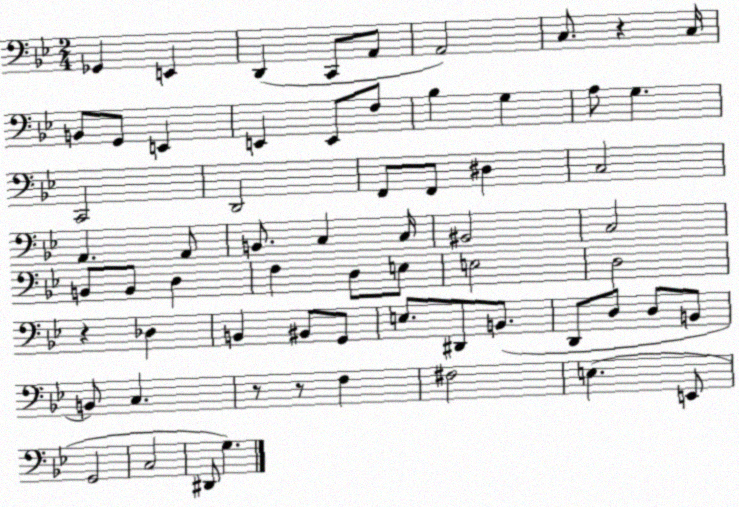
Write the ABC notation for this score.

X:1
T:
M:2/4
L:1/8
K:Bb clef=bass
_G,,2 =E,,2 | (D,,2 C,, A,, | A,,4) | C,3/2 z2 C,/2 |
=B,, G,, =E,,2 | =E,,2 =E,, F, | B,2 G,2 | A, G,3 |
C,,4 | D,,4 | F,, F,, ^D,2 | C,4 |
A,,3 A,, | =B,,3/2 C,2 C,/2 | ^B,,4 | C,4 |
=B,, =B,, D,2 | F,2 D, =E, | =E,4 | D,4 |
z2 _D,2 | =B,,2 ^B,, G,, | =E,3/2 ^D,, (=B,,3/2 | D,, D, D, =B,, |
=B,,) C,3 | z z F,2 | ^F,4 | (=E,3 =E,, |
G,,4 | C,4 | ^D,, G,3) |]